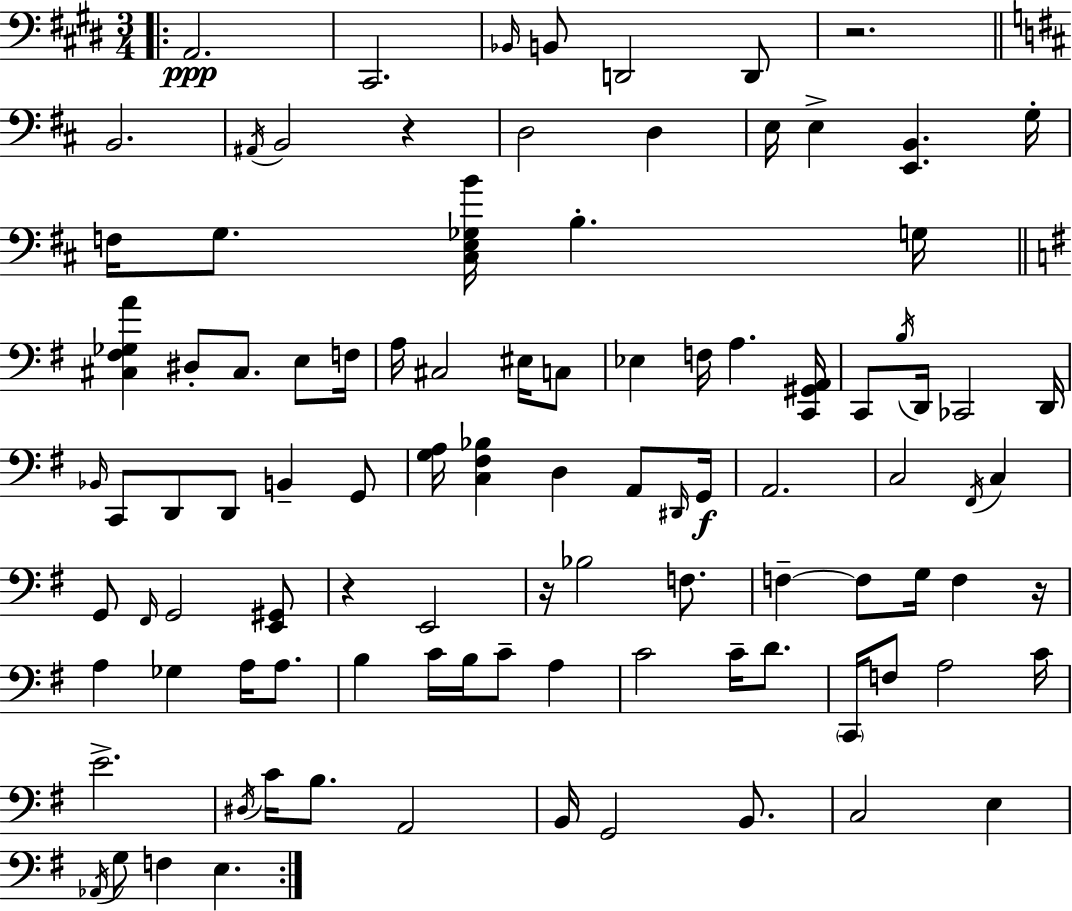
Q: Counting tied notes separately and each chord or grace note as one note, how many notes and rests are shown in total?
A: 100